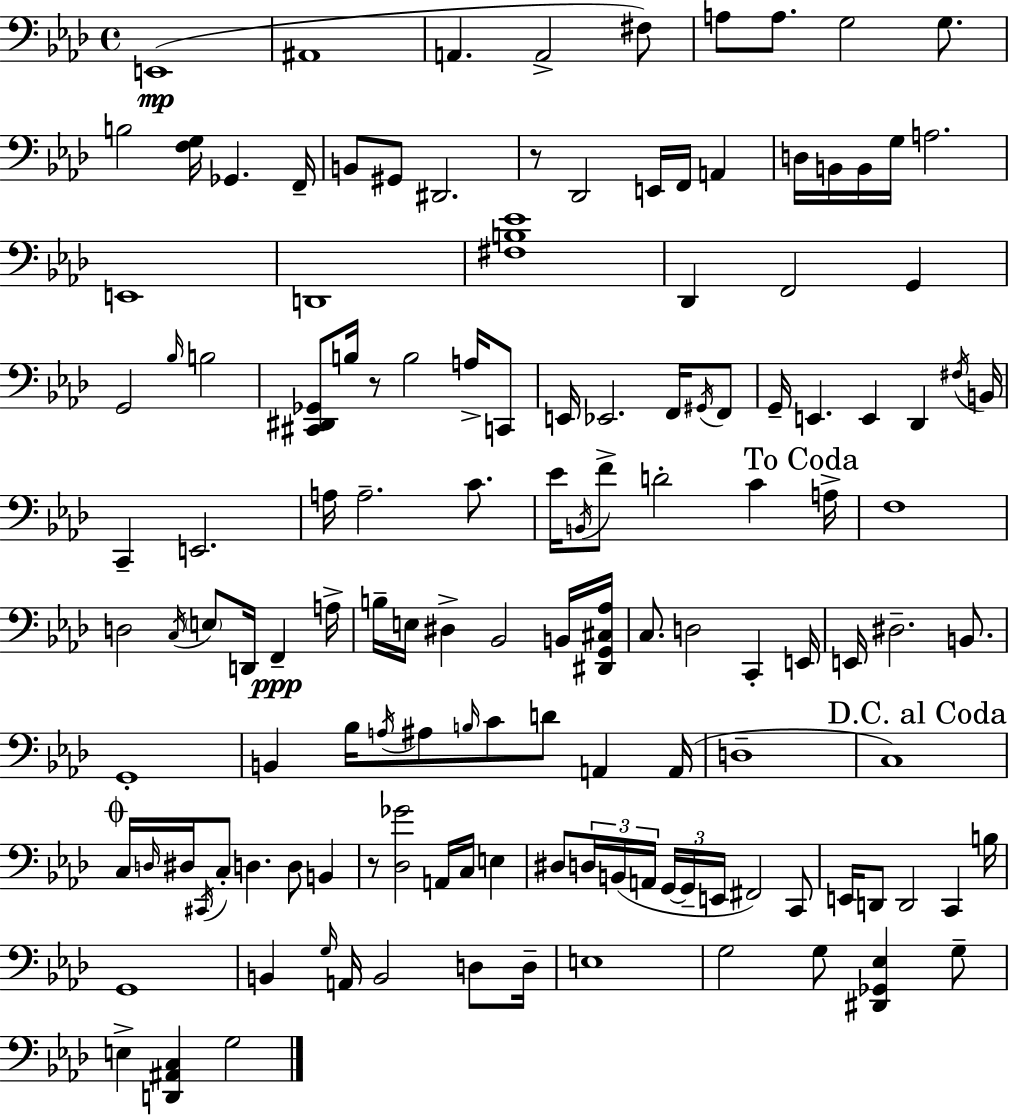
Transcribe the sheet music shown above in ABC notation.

X:1
T:
M:C
L:1/8
K:Fm clef=bass
(!mp!=E,,8 | ^A,,8 | =A,,3 !accent!=A,,4 ^F,) | =A, =A,3/2 G,4 G,3/2 |
=B,4 [F,G,]/2 _G,,3 !tenuto!F,,/2 | =B,, ^G,, ^D,,6 | z D,,4 =E,,/2 F,,/2 =A,,2 | =D,/2 =B,,/2 =B,,/2 G,/2 =A,6 |
=E,,8 | =D,,8 | [^F,=B,E]8 | D,,2 F,,4 G,,2 |
G,,4 {B,/2} =B,4 | [^C,,^D,,_G,,] =B,/2 z =B,4 !accent!=A,/2 =C,, | =E,,/2 _E,,6 F,,/2 {/^G,,/2} F,, | !tenuto!G,,/2 =E,,3 =E,,2 D,,2 {/^F,/2} =B,,/2 |
!tenuto!C,,2 =E,,6 | =A,/2 !tenuto!=A,6 C3/2 | E/2 {/=B,,/2} !accent!F .=D4 C2 !accent!=A,/2 "^To Coda"| F,8 |
=D,4 {/C,/2} =E, =D,,/2 !ppp!!tenuto!F,,2 !accent!=A,/2 | !tenuto!=B,/2 =E,/2 !accent!^D,2 _B,,4 =B,,/2 [^D,,G,,^C,A,]/2 | C,3/2 =D,4 .C,,2 =E,,/2 | =E,,/2 !tenuto!^D,6 =B,,3/2 |
.G,,8 | =B,,2 _B,/2 {/=A,/2} ^A, {=B,/2} C =D =A,,2 (=A,,/2 | !tenuto!=D,8 | C,8) "^D.C. al Coda"|
!coda!C,/2 {=D,/2} ^D,/2 {/^C,,/2} .=C, =D,3 =D, =B,,2 | z [D,_G]4 =A,,/2 C,/2 =E,2 | ^D, (3=D,/2 (=B,,/2 =A,,/2 (3G,,/2- !tenuto!G,,/2 =E,,/2 ^F,,4) C,, | =E,,/2 =D,, =D,,4 C,,2 =B,/2 |
G,,8 | =B,,2 {G,/2} =A,,/2 =B,,4 =D, !tenuto!=D,/2 | =E,8 | G,4 G, [^D,,_G,,E,]2 !tenuto!=G, |
!accent!=E,2 [=D,,^A,,C,]2 G,4 |]